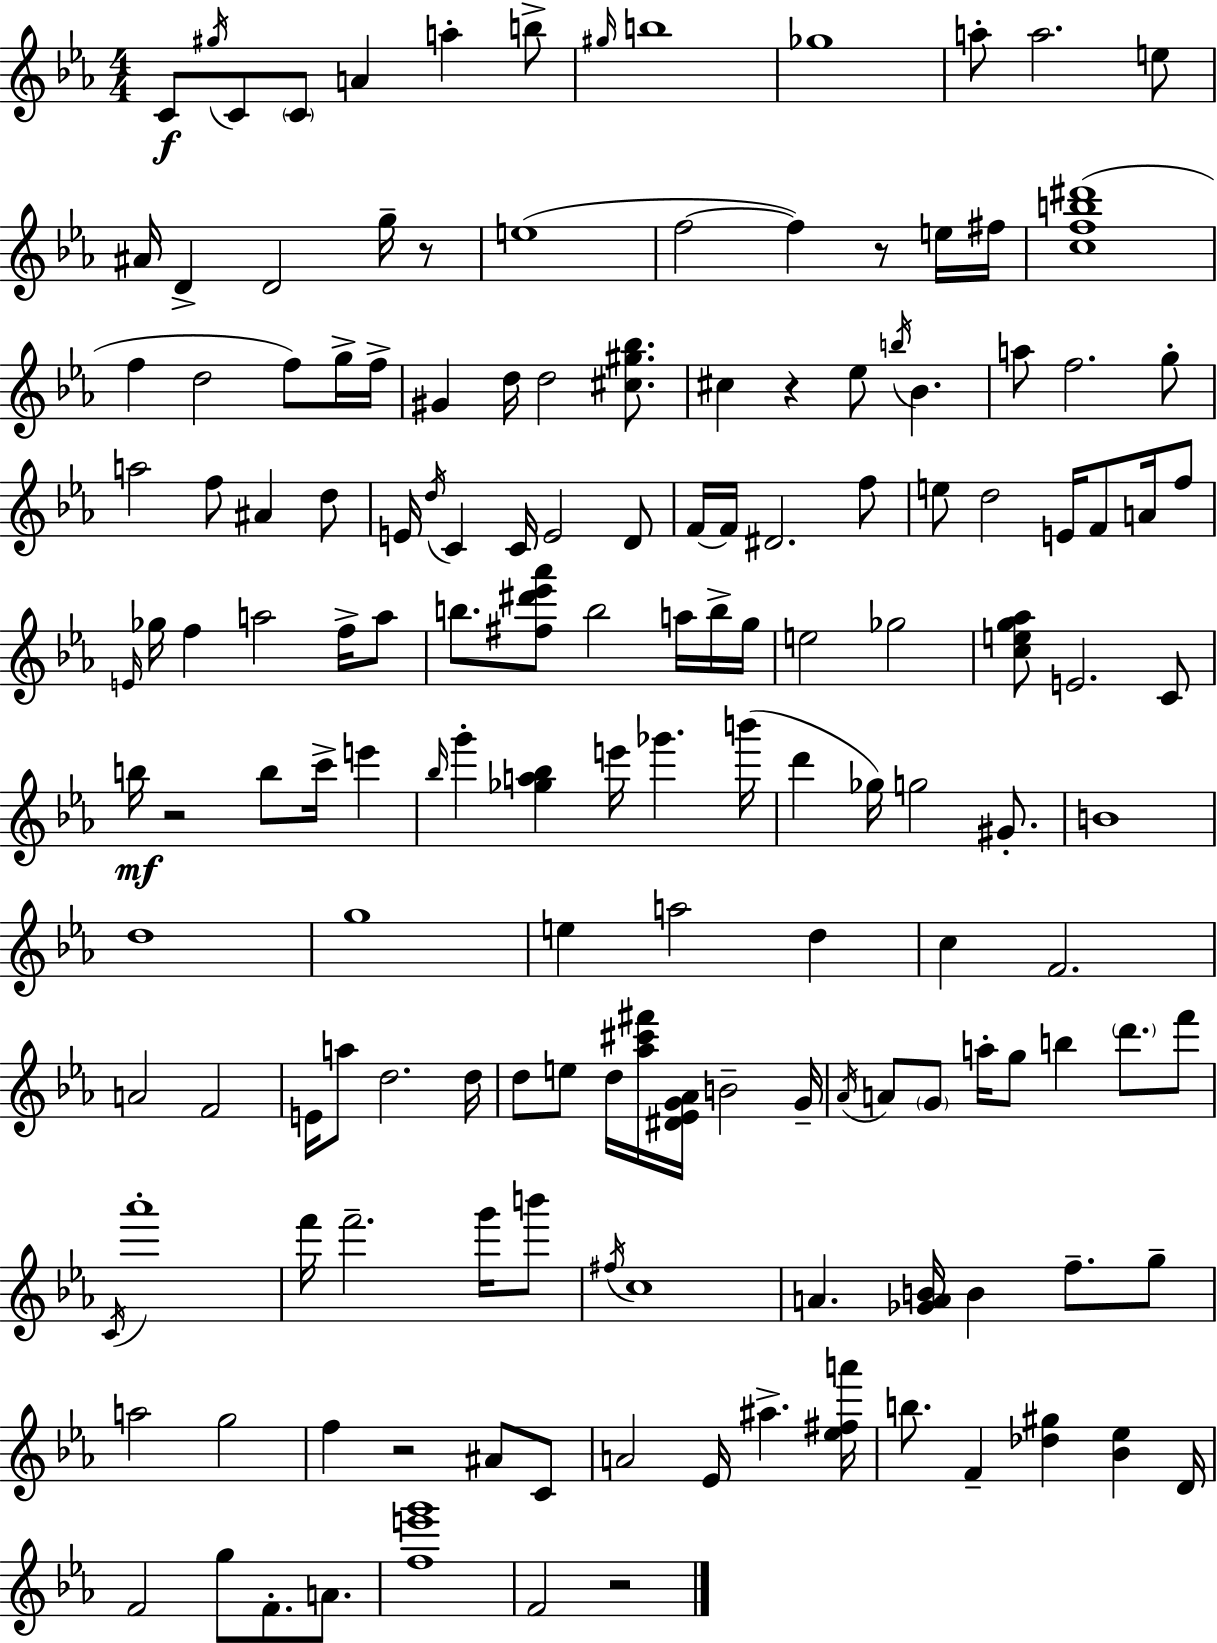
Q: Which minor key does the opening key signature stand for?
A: C minor